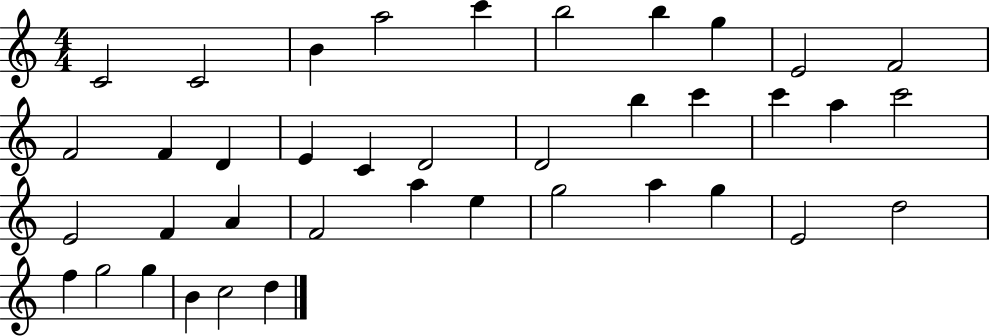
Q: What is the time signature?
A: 4/4